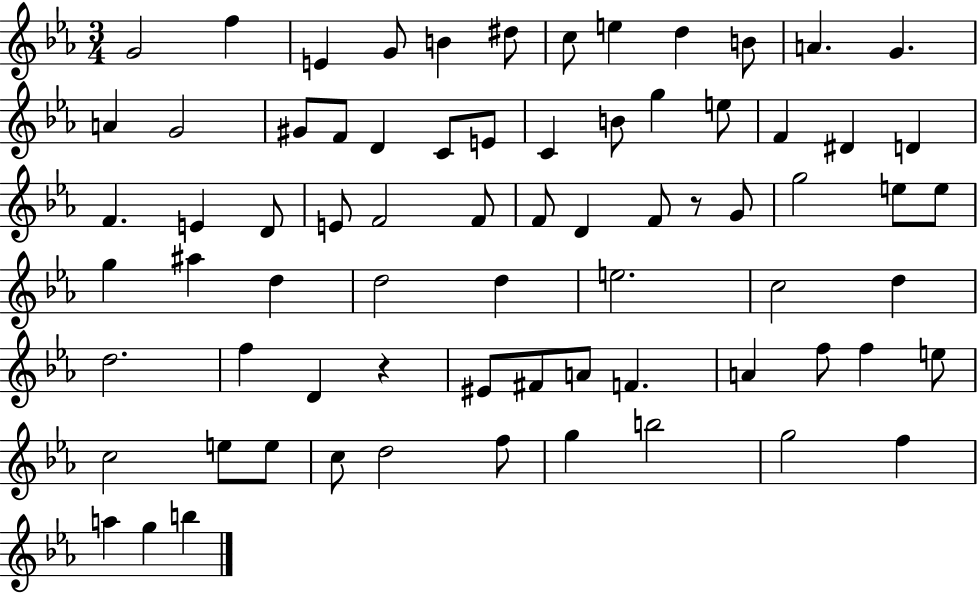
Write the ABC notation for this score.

X:1
T:
M:3/4
L:1/8
K:Eb
G4 f2 | =E2 G =B2 ^d | c =e2 d2 =B | =A3 G3 |
=A2 G4 | ^G F D2 C =E | C2 =B g2 =e | F2 ^D2 =D2 |
F3 =E2 D | =E F4 F | F D2 F z G | g4 =e =e |
g2 ^a2 d2 | d4 d2 | =e6 | c4 d2 |
d6 | f2 D2 z2 | ^E ^F =A =F3 | =A2 f f2 =e |
c4 =e =e | c d4 f | g2 =b4 | g4 f2 |
=a2 g2 =b2 |]